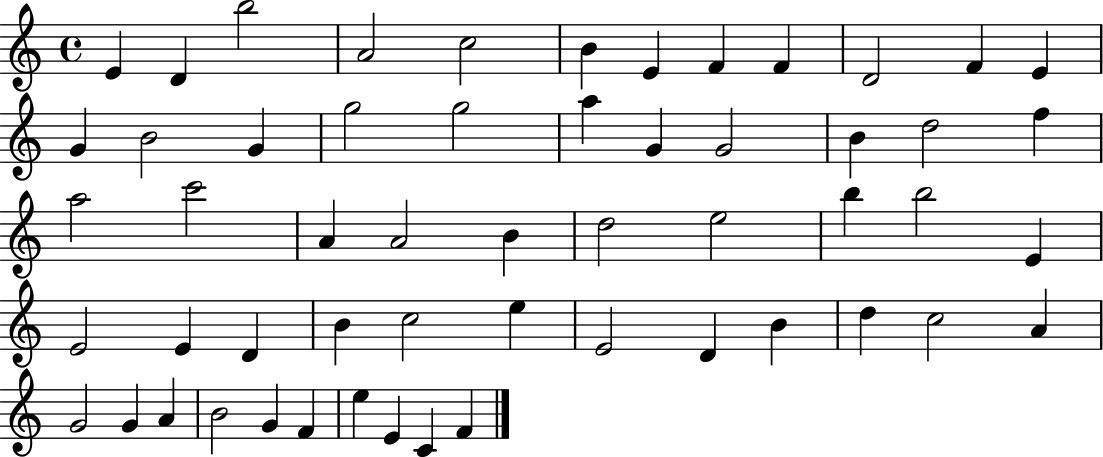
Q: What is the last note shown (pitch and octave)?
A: F4